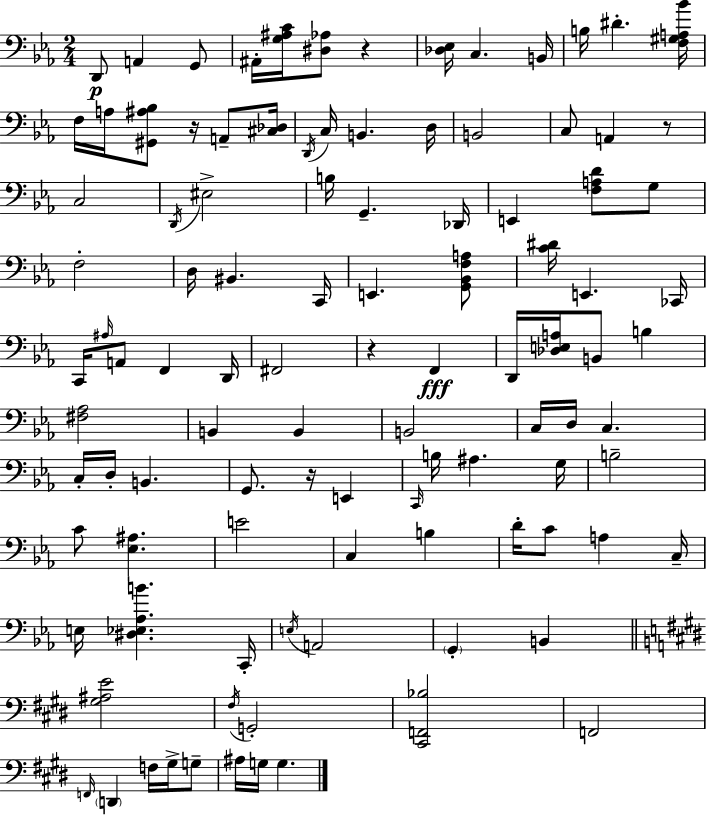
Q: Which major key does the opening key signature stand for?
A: Eb major